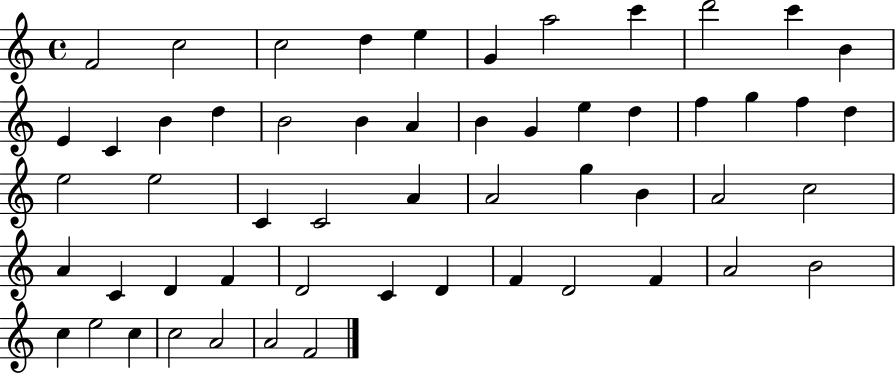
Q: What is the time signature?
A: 4/4